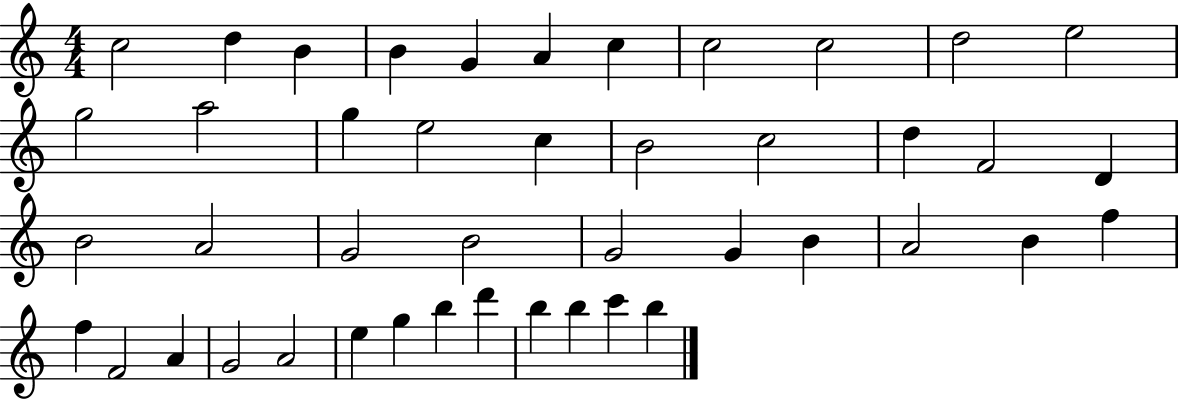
{
  \clef treble
  \numericTimeSignature
  \time 4/4
  \key c \major
  c''2 d''4 b'4 | b'4 g'4 a'4 c''4 | c''2 c''2 | d''2 e''2 | \break g''2 a''2 | g''4 e''2 c''4 | b'2 c''2 | d''4 f'2 d'4 | \break b'2 a'2 | g'2 b'2 | g'2 g'4 b'4 | a'2 b'4 f''4 | \break f''4 f'2 a'4 | g'2 a'2 | e''4 g''4 b''4 d'''4 | b''4 b''4 c'''4 b''4 | \break \bar "|."
}